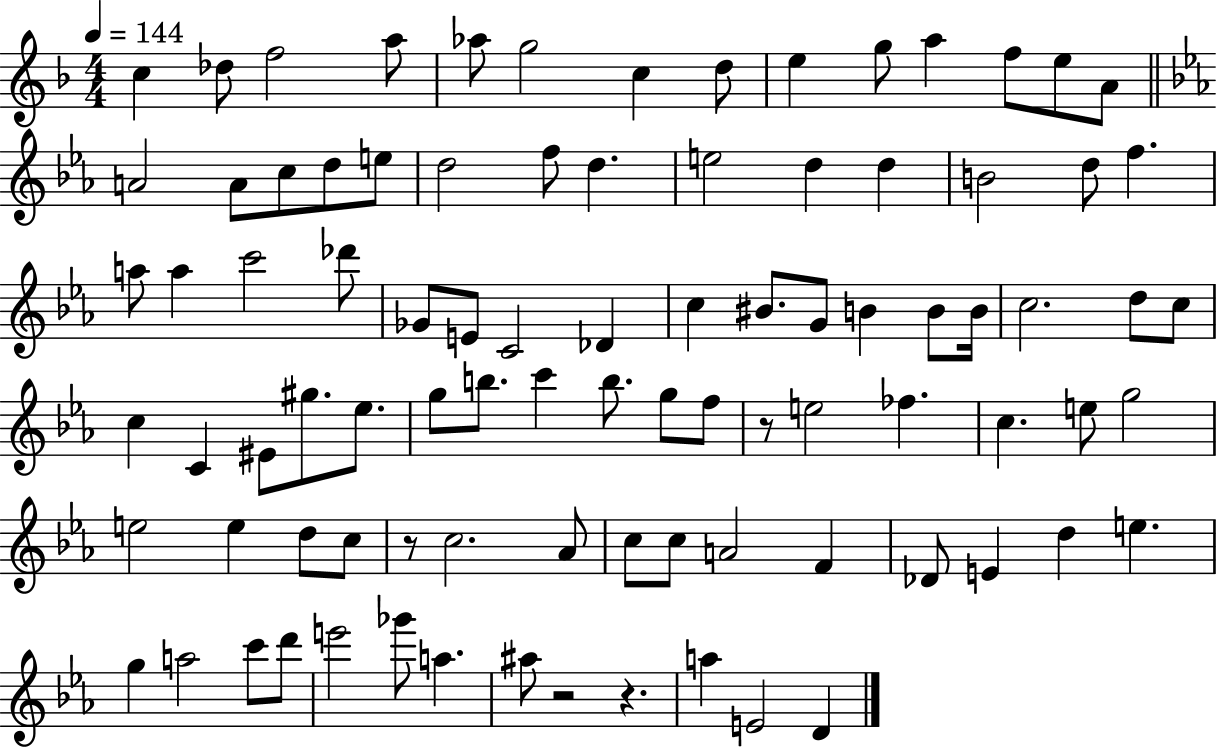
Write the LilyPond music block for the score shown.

{
  \clef treble
  \numericTimeSignature
  \time 4/4
  \key f \major
  \tempo 4 = 144
  c''4 des''8 f''2 a''8 | aes''8 g''2 c''4 d''8 | e''4 g''8 a''4 f''8 e''8 a'8 | \bar "||" \break \key c \minor a'2 a'8 c''8 d''8 e''8 | d''2 f''8 d''4. | e''2 d''4 d''4 | b'2 d''8 f''4. | \break a''8 a''4 c'''2 des'''8 | ges'8 e'8 c'2 des'4 | c''4 bis'8. g'8 b'4 b'8 b'16 | c''2. d''8 c''8 | \break c''4 c'4 eis'8 gis''8. ees''8. | g''8 b''8. c'''4 b''8. g''8 f''8 | r8 e''2 fes''4. | c''4. e''8 g''2 | \break e''2 e''4 d''8 c''8 | r8 c''2. aes'8 | c''8 c''8 a'2 f'4 | des'8 e'4 d''4 e''4. | \break g''4 a''2 c'''8 d'''8 | e'''2 ges'''8 a''4. | ais''8 r2 r4. | a''4 e'2 d'4 | \break \bar "|."
}